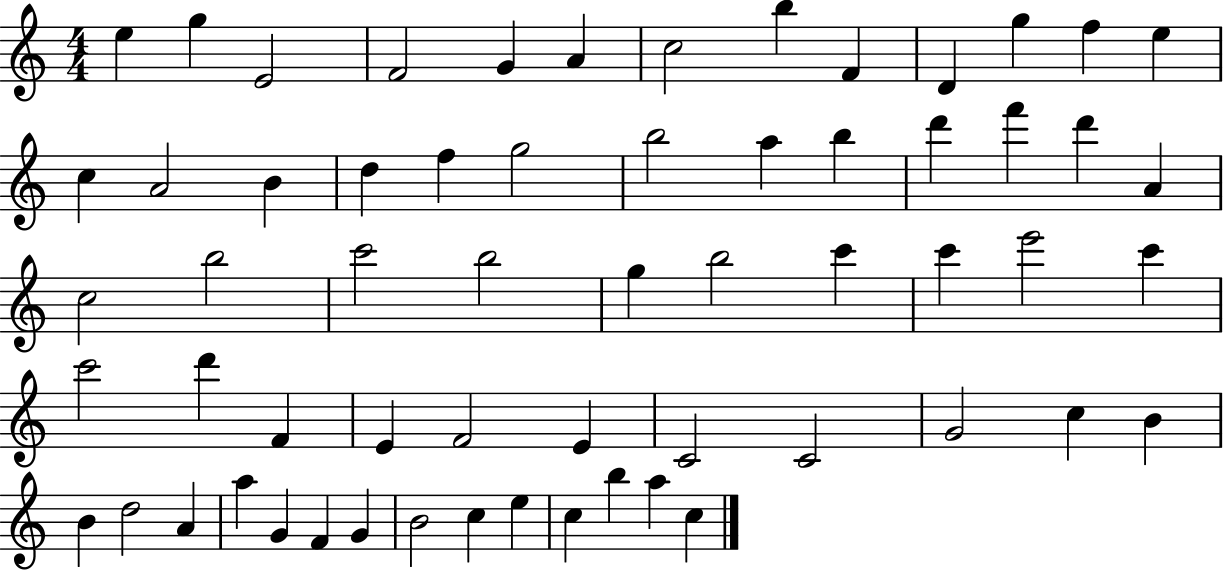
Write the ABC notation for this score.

X:1
T:
M:4/4
L:1/8
K:C
e2 g2 E4 | F4 G2 A2 | c4 b2 F2 | D2 g2 f2 e2 |
c2 A4 B2 | d2 f2 g4 | b4 a2 b2 | d'2 f'2 d'2 A2 |
c4 b4 | c'4 b4 | g2 b4 c'2 | c'2 e'4 c'2 |
c'4 d'2 F2 | E2 F4 E2 | C4 C4 | G4 c2 B2 |
B2 d4 A2 | a2 G2 F2 G2 | B4 c2 e2 | c2 b2 a2 c2 |]